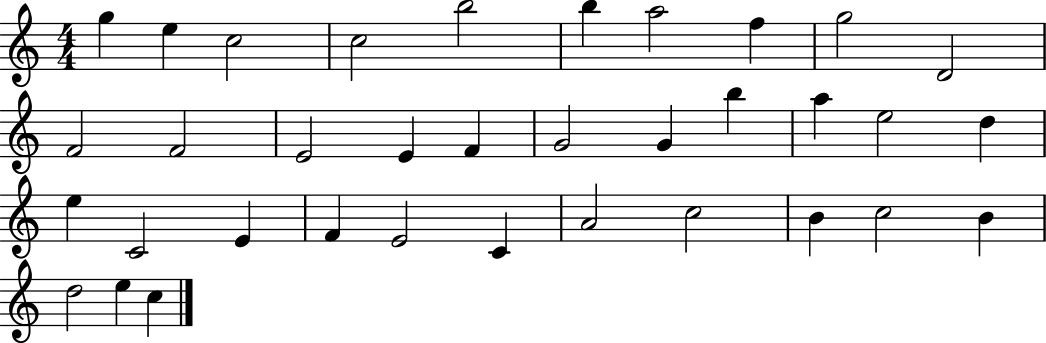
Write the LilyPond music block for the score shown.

{
  \clef treble
  \numericTimeSignature
  \time 4/4
  \key c \major
  g''4 e''4 c''2 | c''2 b''2 | b''4 a''2 f''4 | g''2 d'2 | \break f'2 f'2 | e'2 e'4 f'4 | g'2 g'4 b''4 | a''4 e''2 d''4 | \break e''4 c'2 e'4 | f'4 e'2 c'4 | a'2 c''2 | b'4 c''2 b'4 | \break d''2 e''4 c''4 | \bar "|."
}